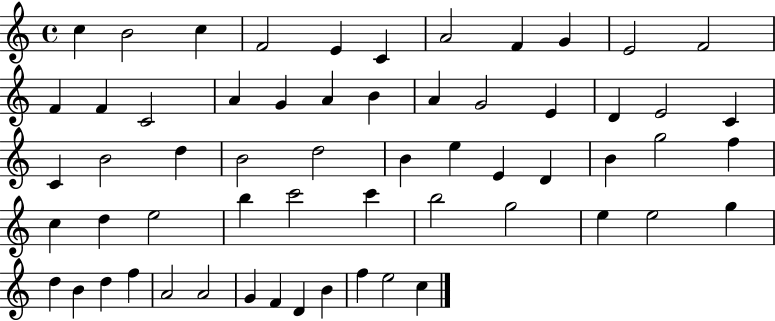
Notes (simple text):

C5/q B4/h C5/q F4/h E4/q C4/q A4/h F4/q G4/q E4/h F4/h F4/q F4/q C4/h A4/q G4/q A4/q B4/q A4/q G4/h E4/q D4/q E4/h C4/q C4/q B4/h D5/q B4/h D5/h B4/q E5/q E4/q D4/q B4/q G5/h F5/q C5/q D5/q E5/h B5/q C6/h C6/q B5/h G5/h E5/q E5/h G5/q D5/q B4/q D5/q F5/q A4/h A4/h G4/q F4/q D4/q B4/q F5/q E5/h C5/q